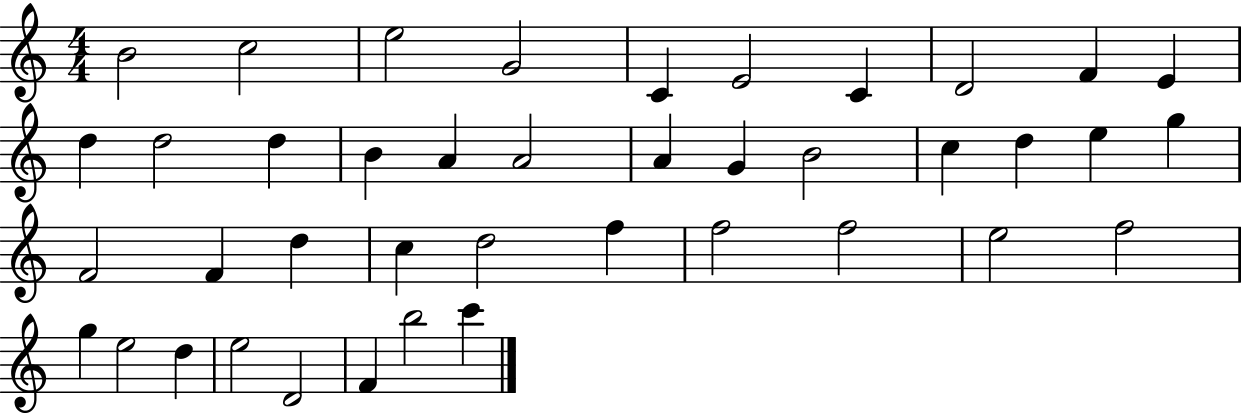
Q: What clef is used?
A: treble